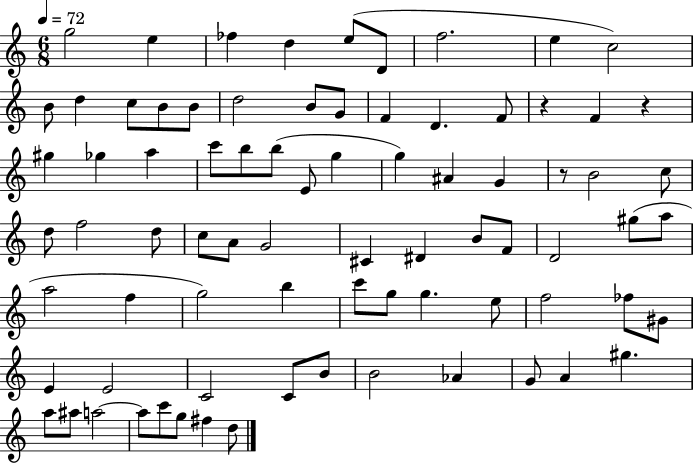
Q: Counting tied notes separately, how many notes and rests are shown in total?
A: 79